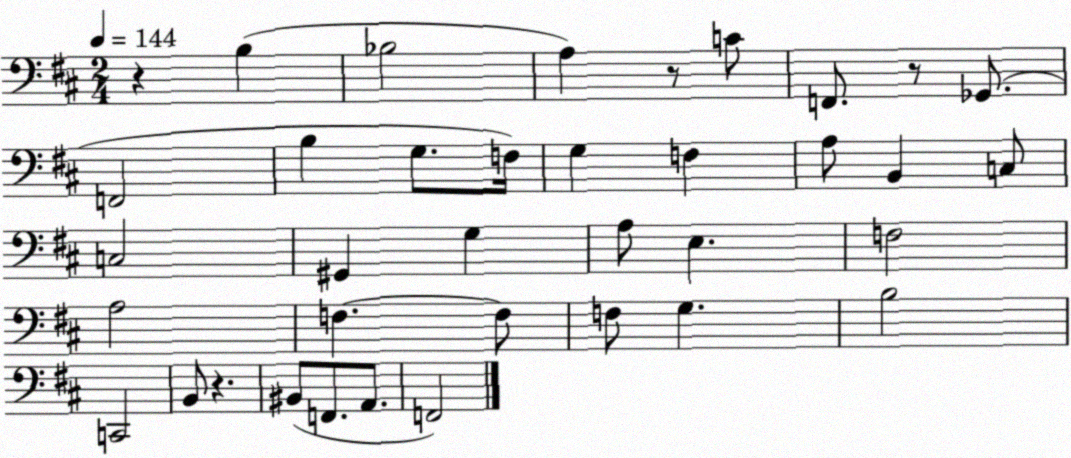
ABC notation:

X:1
T:
M:2/4
L:1/8
Q:1/4=144
K:D clef=bass
z2 (B,2 | _B,4 | A,2) z =C | =F,,3/2 z (_G,,3/2 |
=F,,4 | B,2 G,3/2 =F,/2) | G,2 =F,2 | A, B,,2 =C, |
=C,4 | ^G,,2 =G,2 | A, E,3 | =F,4 |
A,4 | =F,3- =F, | =F, G,3 | B,4 |
=C,,4 | B,, z3 | (^B,, =F,,3/2 A,,3/2 | =F,,4) |]